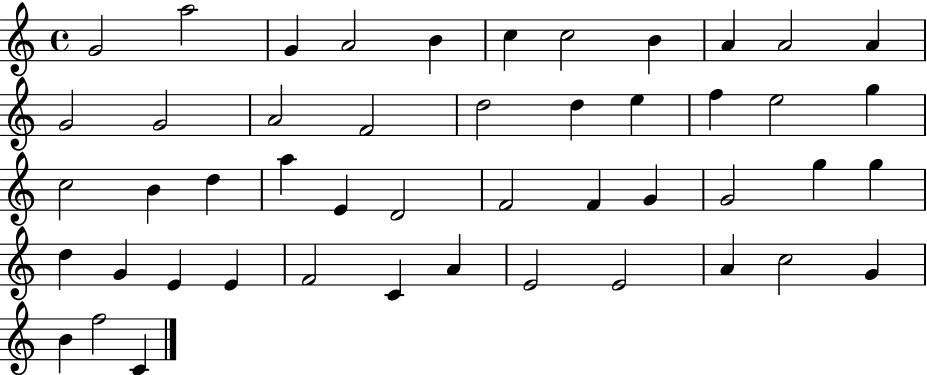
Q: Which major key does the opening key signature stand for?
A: C major